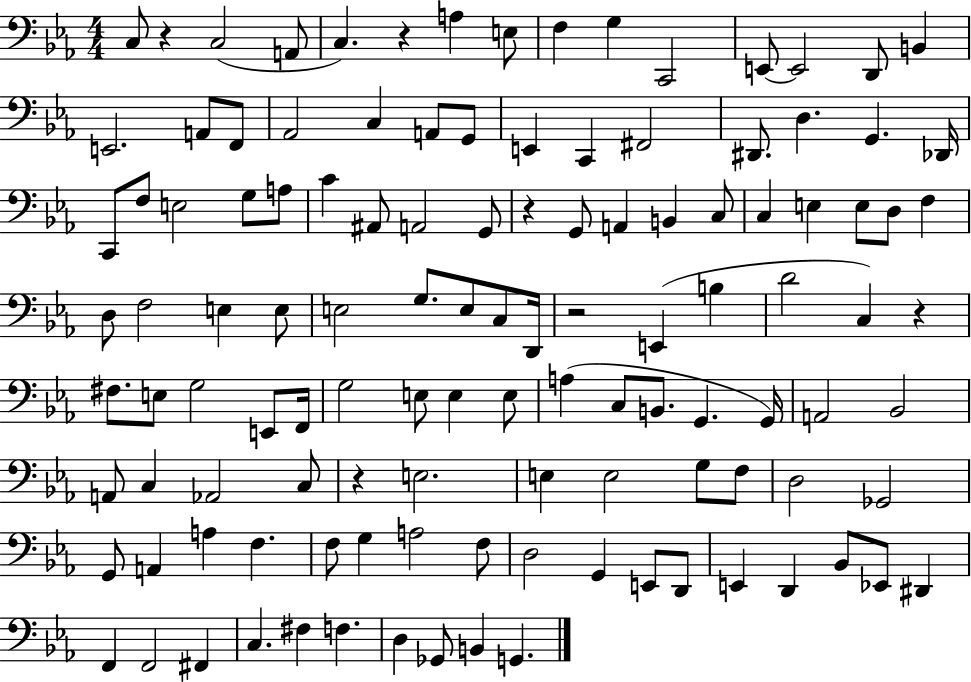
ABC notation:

X:1
T:
M:4/4
L:1/8
K:Eb clef=bass
C, z2 (C,4 =A,, | C,3) z2 =A,2 =E, | F,2 G,2 C,,4 | =E,,- =E,,4 D,, =B,,2 |
=E,,6 =A,, F,, | A,,4 C,2 =A,, G,, | =E,,2 C,,2 ^F,,4 | ^D,,3/2 =D,3 G,,3 _D,,/2 |
C,, F, =E,4 G, =A, | C2 ^A,, =A,,4 G,, | z2 G,, =A,,2 =B,,2 C, | C,2 =E,2 =E, D, F,2 |
D, F,4 =E,2 =E, | =E,4 G,3/2 =E, C, D,,/2 | z4 (=E,,2 =B,2 | D4 C,2) z2 |
^F,3/2 =E, G,4 =E,, =F,,/2 | G,4 =E, =E,2 =E, | (=A,2 C, =B,,3/2 G,,3 G,,/2) | =A,,4 B,,4 |
=A,, C,2 _A,,4 C, | z2 =E,6 | =E,2 =E,4 G, F, | D,4 _G,,4 |
G,, =A,,2 =A,2 F,3 | F, G,2 =A,4 F, | D,4 G,,2 =E,, D,, | =E,,2 D,,2 B,, _E,, ^D,,2 |
F,,2 F,,4 ^F,,2 | C,3 ^F,2 =F,3 | D,2 _G,, =B,,2 =G,,3 |]